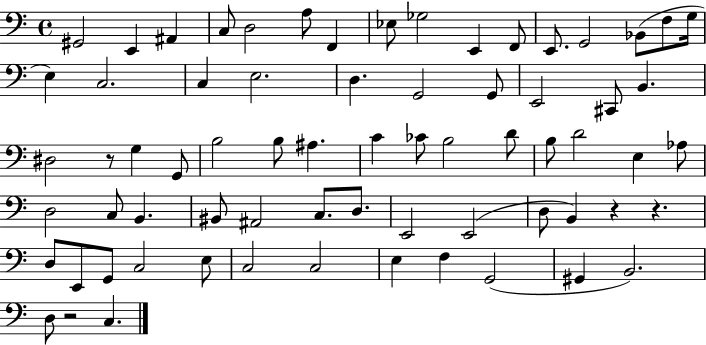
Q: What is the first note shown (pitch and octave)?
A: G#2